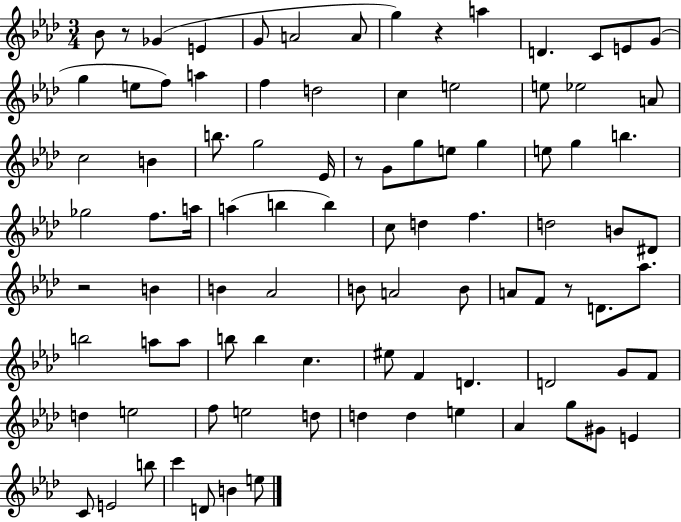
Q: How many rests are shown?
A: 5